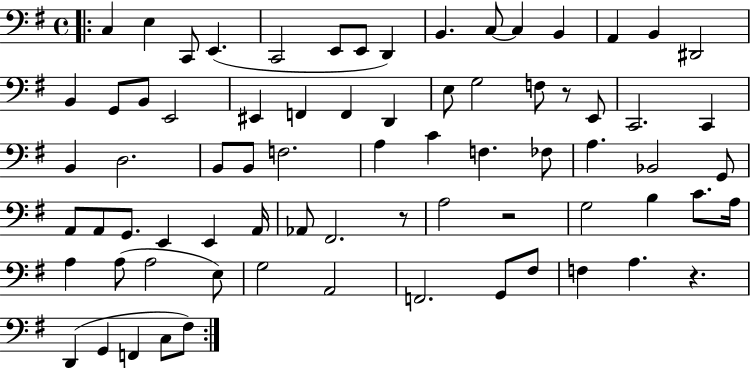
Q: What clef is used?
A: bass